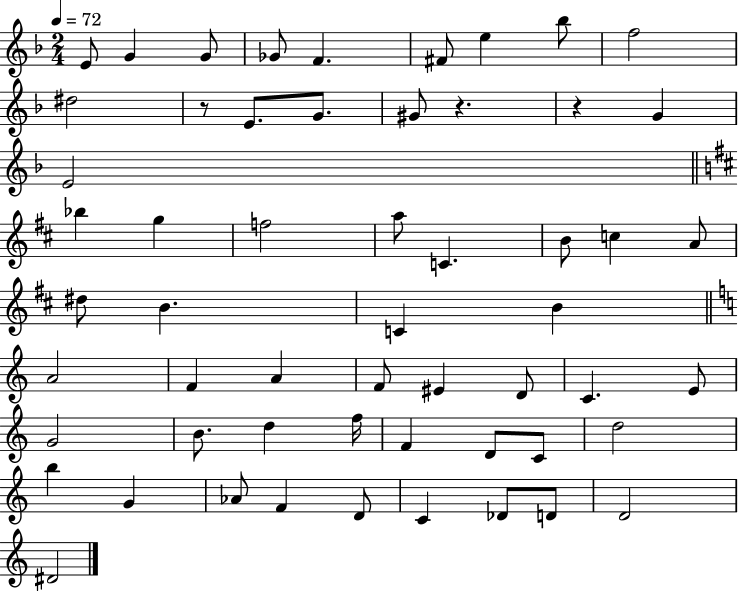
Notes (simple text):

E4/e G4/q G4/e Gb4/e F4/q. F#4/e E5/q Bb5/e F5/h D#5/h R/e E4/e. G4/e. G#4/e R/q. R/q G4/q E4/h Bb5/q G5/q F5/h A5/e C4/q. B4/e C5/q A4/e D#5/e B4/q. C4/q B4/q A4/h F4/q A4/q F4/e E#4/q D4/e C4/q. E4/e G4/h B4/e. D5/q F5/s F4/q D4/e C4/e D5/h B5/q G4/q Ab4/e F4/q D4/e C4/q Db4/e D4/e D4/h D#4/h